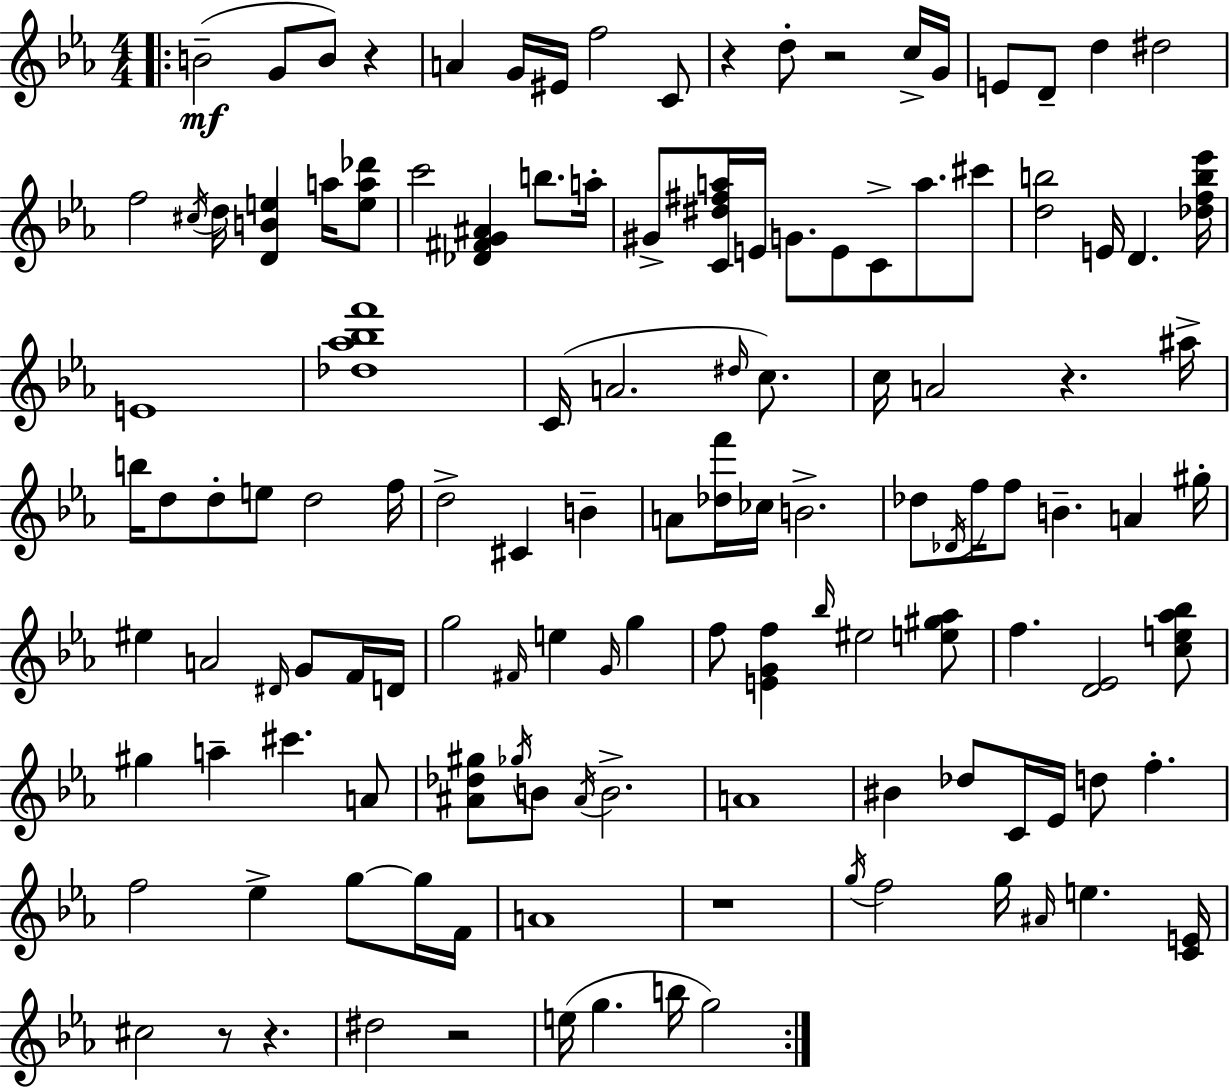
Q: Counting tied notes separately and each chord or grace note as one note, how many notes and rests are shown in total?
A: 127